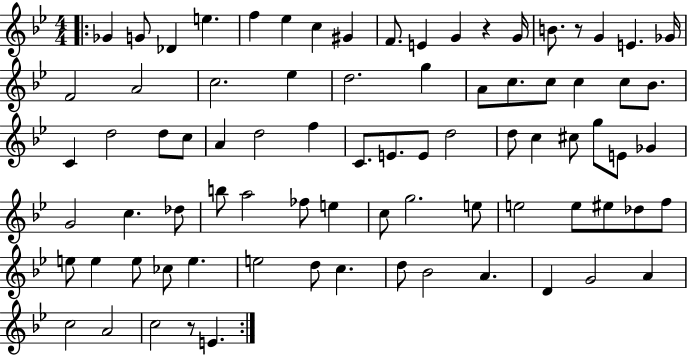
Gb4/q G4/e Db4/q E5/q. F5/q Eb5/q C5/q G#4/q F4/e. E4/q G4/q R/q G4/s B4/e. R/e G4/q E4/q. Gb4/s F4/h A4/h C5/h. Eb5/q D5/h. G5/q A4/e C5/e. C5/e C5/q C5/e Bb4/e. C4/q D5/h D5/e C5/e A4/q D5/h F5/q C4/e. E4/e. E4/e D5/h D5/e C5/q C#5/e G5/e E4/e Gb4/q G4/h C5/q. Db5/e B5/e A5/h Fb5/e E5/q C5/e G5/h. E5/e E5/h E5/e E#5/e Db5/e F5/e E5/e E5/q E5/e Cb5/e E5/q. E5/h D5/e C5/q. D5/e Bb4/h A4/q. D4/q G4/h A4/q C5/h A4/h C5/h R/e E4/q.